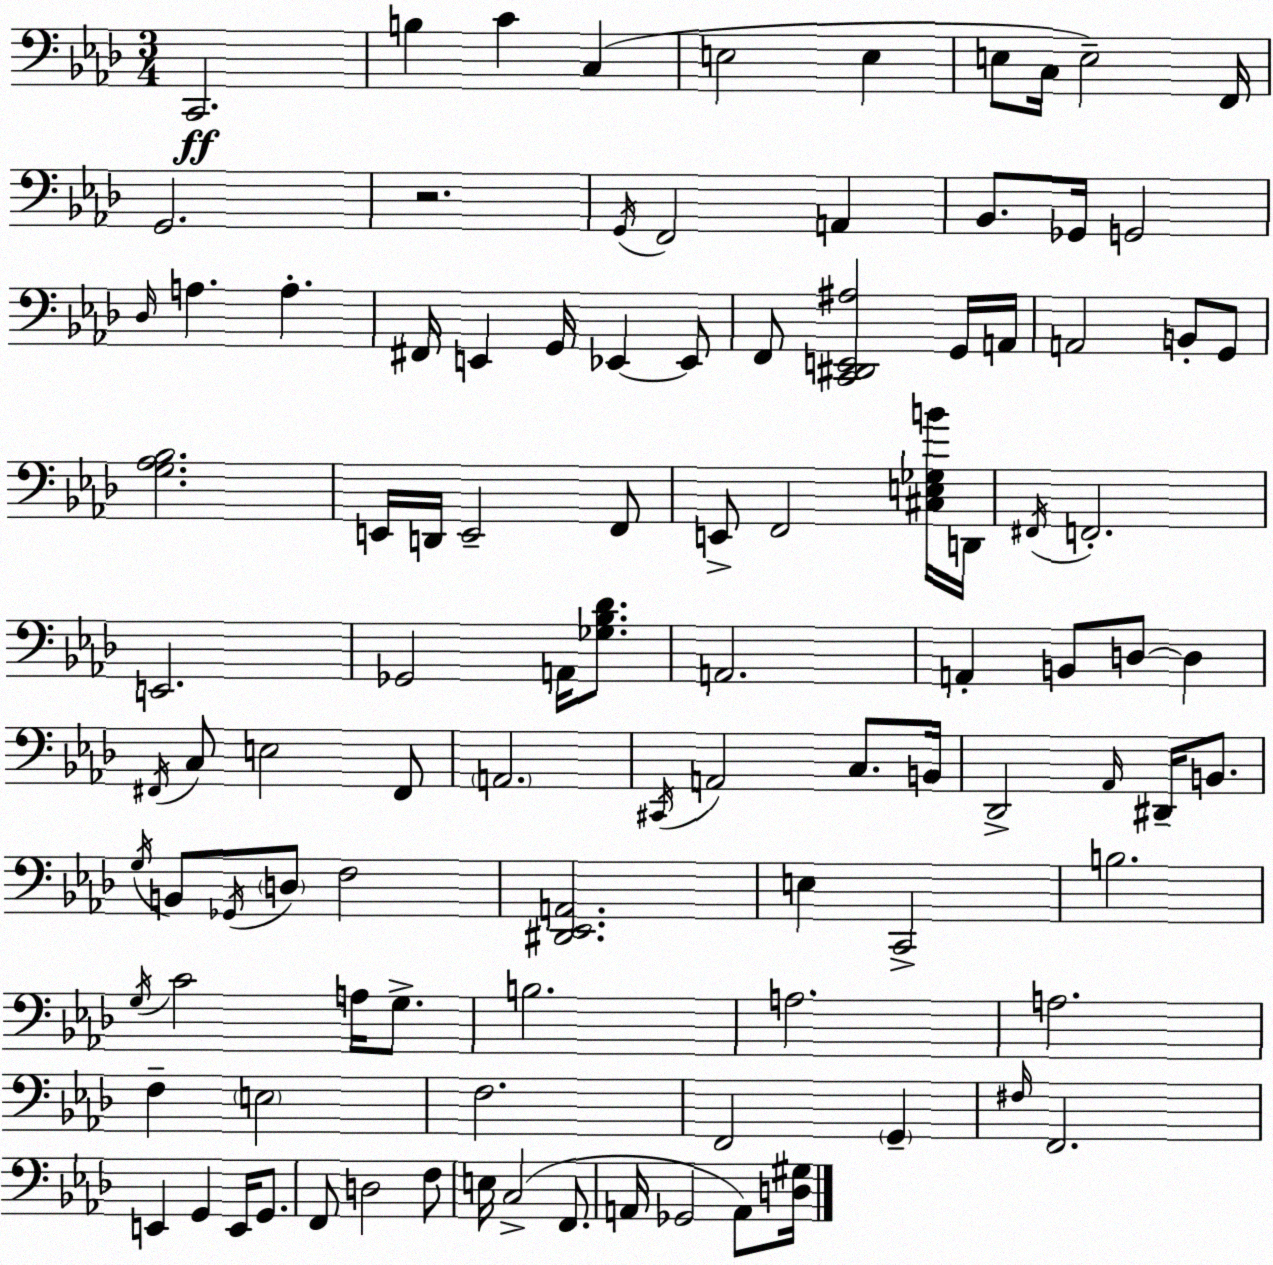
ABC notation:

X:1
T:
M:3/4
L:1/8
K:Fm clef=bass
!ff!C,,6 | =B,2 C2 (C,2 | =E,4 =E,2 | =E, C,/2 !tenuto!=E,4) F,,/2 |
G,,6 | z6 | {/G,,/2} F,,4 =A,,2 | B,,3/2 _G,,/2 =G,,4 |
{D,/2} =A,3 .=A,3 | ^F,,/2 =E,,2 G,,/2 _E,,2- _E,, | F,, [C,,^D,,=E,,^A,]4 G,,/2 =A,,/2 | =A,,4 .=B,, G,, |
[G,A,B,]6 | =E,,/2 =D,,/2 !tenuto!=E,,4 F,, | !accent!=E,, F,,4 [^C,=E,_G,=B]/2 =D,,/2 | {/^F,,/2} .=F,,6 |
=E,,6 | _G,,4 =A,,/2 [_G,B,D]3/2 | =A,,6 | .=A,,2 =B,, =D,- =D,2 |
{/^F,,/2} C, =E,4 ^F,, | =A,,6 | {/^C,,/2} =A,,4 =C,3/2 =B,,/2 | !accent!D,,4 {A,,/2} !tenuto!^D,,/2 =B,,3/2 |
{/G,/2} =B,, {/_G,,/2} =D, F,4 | [^D,,E,,=A,,]6 | =E,2 !accent!C,,4 | =B,6 |
{/G,/2} C4 =A,/2 !accent!G,3/2 | =B,6 | =A,6 | =A,6 |
!tenuto!F,2 =E,4 | F,6 | F,,4 !tenuto!G,,2 | {^F,/2} =F,,6 |
=E,,2 G,,2 =E,,/2 G,,3/2 | F,, =D,4 F, | =E,/2 (!accent!C,4 F,,3/2 | =A,,/2 _G,,4 =A,,) [=D,^G,]/2 |]